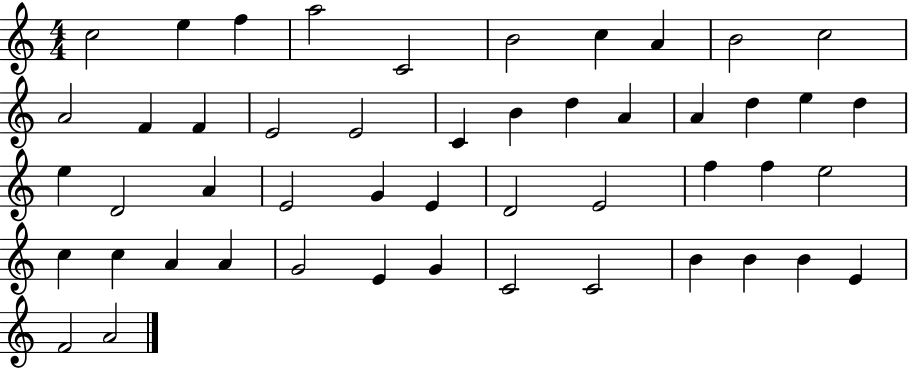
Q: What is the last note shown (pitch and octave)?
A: A4